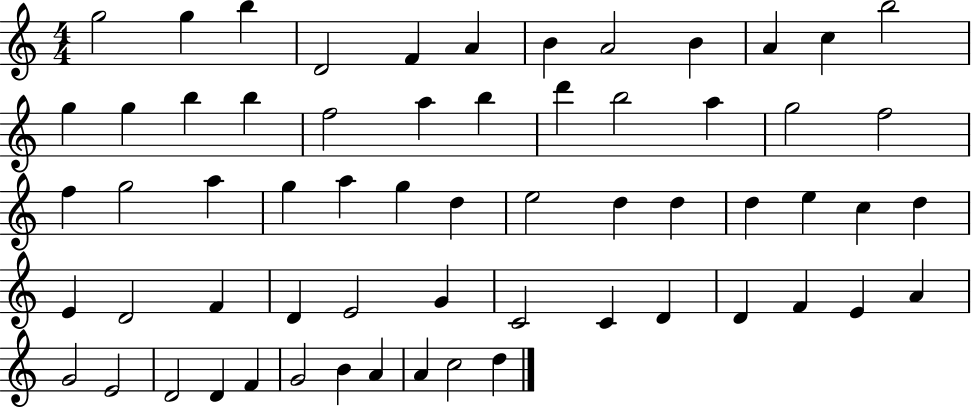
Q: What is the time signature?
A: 4/4